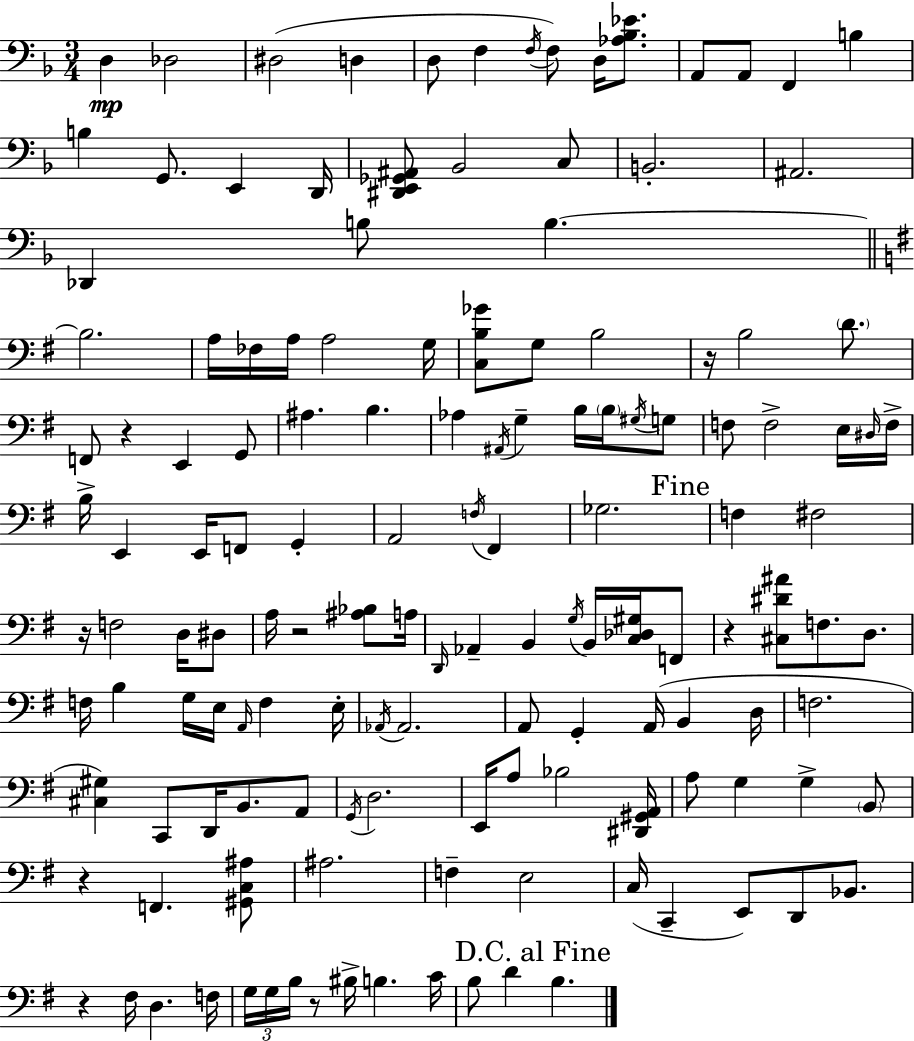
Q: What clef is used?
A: bass